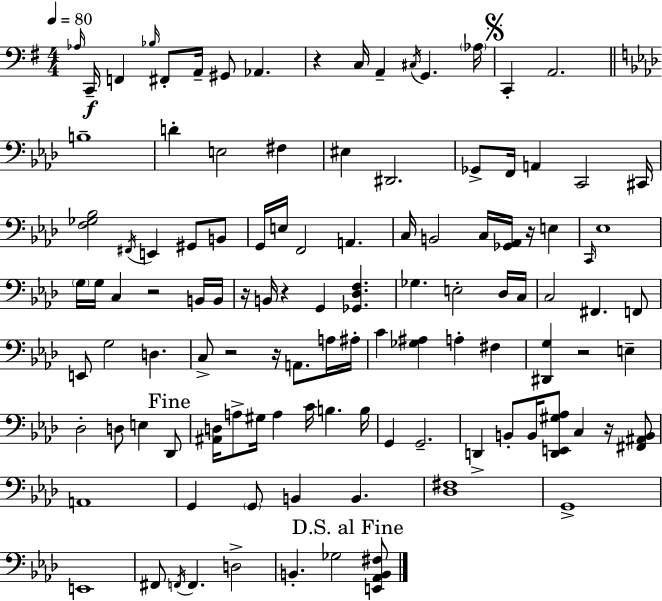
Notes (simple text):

{Ab3/s} C2/s F2/q {Bb3/s} F#2/e A2/s G#2/e Ab2/q. R/q C3/s A2/q {C#3/s} G2/q. Ab3/s C2/q A2/h. B3/w D4/q E3/h F#3/q E#3/q D#2/h. Gb2/e F2/s A2/q C2/h C#2/s [F3,Gb3,Bb3]/h {F#2/s} E2/q G#2/e B2/e G2/s E3/s F2/h A2/q. C3/s B2/h C3/s [Gb2,Ab2]/s R/s E3/q {C2/s} Eb3/w G3/s G3/s C3/q R/h B2/s B2/s R/s B2/s R/q G2/q [Gb2,Db3,F3]/q. Gb3/q. E3/h Db3/s C3/s C3/h F#2/q. F2/e E2/e G3/h D3/q. C3/e R/h R/s A2/e. A3/s A#3/s C4/q [Gb3,A#3]/q A3/q F#3/q [D#2,G3]/q R/h E3/q Db3/h D3/e E3/q Db2/e [A#2,D3]/s A3/e G#3/s A3/q C4/s B3/q. B3/s G2/q G2/h. D2/q B2/e B2/s [D2,E2,G#3,Ab3]/e C3/q R/s [F#2,A#2,B2]/e A2/w G2/q G2/e B2/q B2/q. [Db3,F#3]/w G2/w E2/w F#2/e {F2/s} F2/q. D3/h B2/q. Gb3/h [E2,Ab2,B2,F#3]/e